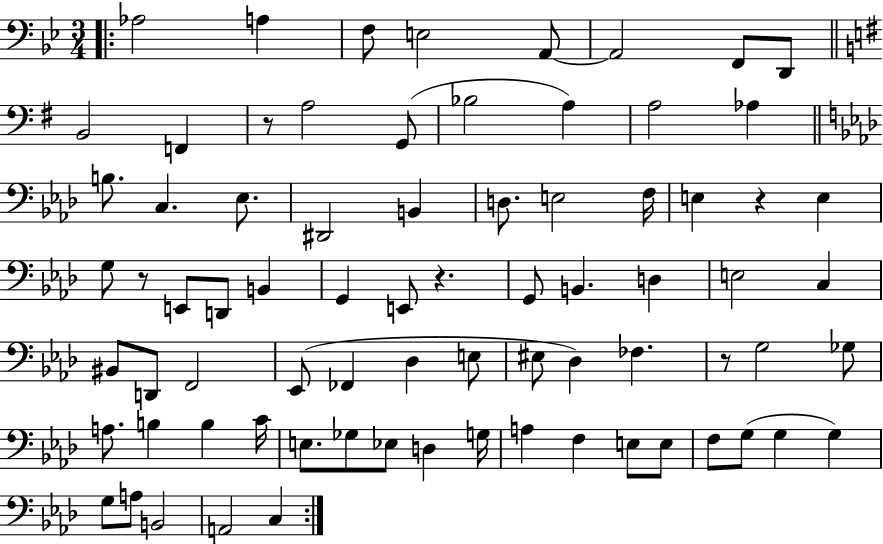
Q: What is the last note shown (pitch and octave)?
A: C3